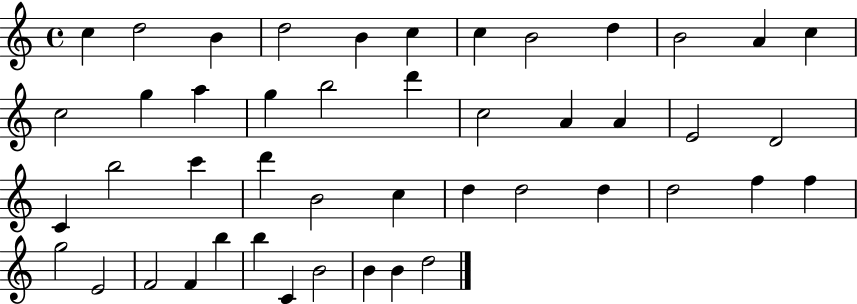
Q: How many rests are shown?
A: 0